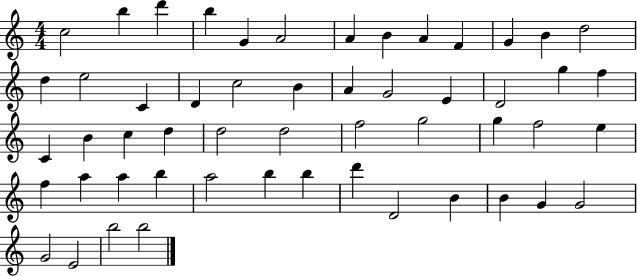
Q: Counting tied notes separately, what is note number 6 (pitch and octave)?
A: A4